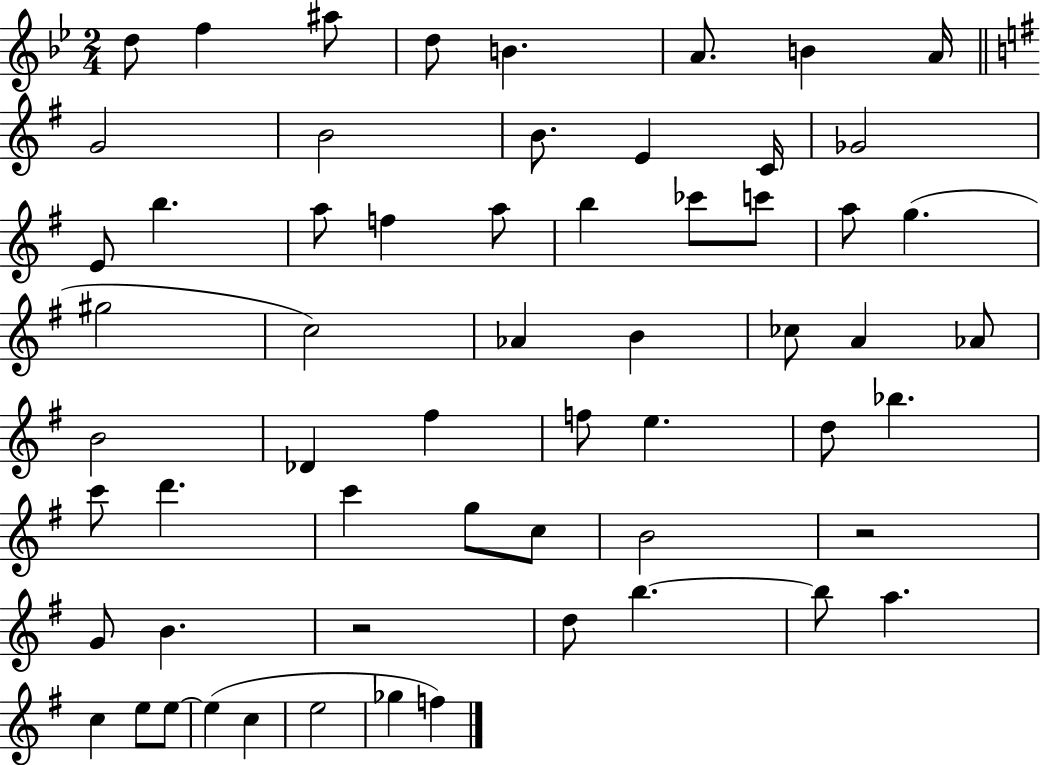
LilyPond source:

{
  \clef treble
  \numericTimeSignature
  \time 2/4
  \key bes \major
  d''8 f''4 ais''8 | d''8 b'4. | a'8. b'4 a'16 | \bar "||" \break \key g \major g'2 | b'2 | b'8. e'4 c'16 | ges'2 | \break e'8 b''4. | a''8 f''4 a''8 | b''4 ces'''8 c'''8 | a''8 g''4.( | \break gis''2 | c''2) | aes'4 b'4 | ces''8 a'4 aes'8 | \break b'2 | des'4 fis''4 | f''8 e''4. | d''8 bes''4. | \break c'''8 d'''4. | c'''4 g''8 c''8 | b'2 | r2 | \break g'8 b'4. | r2 | d''8 b''4.~ | b''8 a''4. | \break c''4 e''8 e''8~ | e''4( c''4 | e''2 | ges''4 f''4) | \break \bar "|."
}